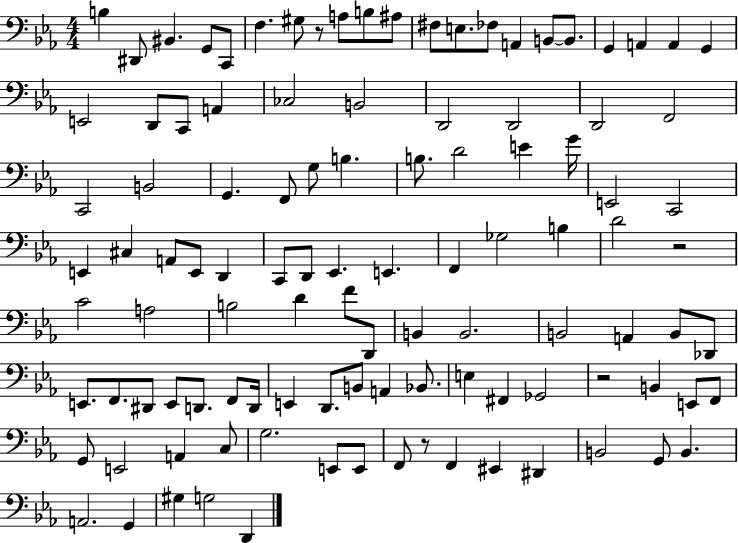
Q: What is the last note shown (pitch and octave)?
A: D2